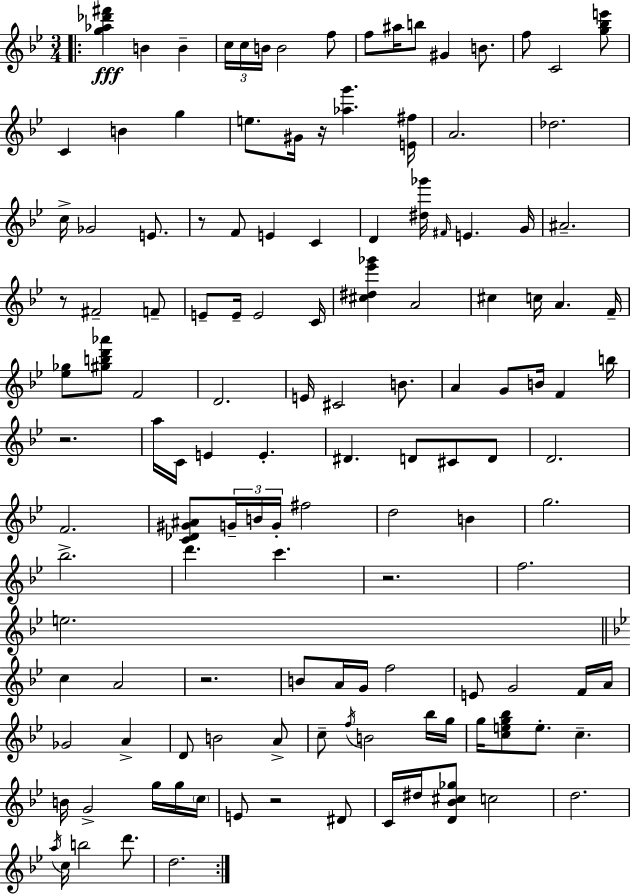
{
  \clef treble
  \numericTimeSignature
  \time 3/4
  \key bes \major
  \repeat volta 2 { \bar ".|:" <g'' aes'' des''' fis'''>4\fff b'4 b'4-- | \tuplet 3/2 { c''16 c''16 b'16 } b'2 f''8 | f''8 ais''16 b''8 gis'4 b'8. | f''8 c'2 <g'' bes'' e'''>8 | \break c'4 b'4 g''4 | e''8. gis'16 r16 <aes'' g'''>4. <e' fis''>16 | a'2. | des''2. | \break c''16-> ges'2 e'8. | r8 f'8 e'4 c'4 | d'4 <dis'' ges'''>16 \grace { fis'16 } e'4. g'16 | ais'2.-- | \break r8 fis'2-- f'8-- | e'8-- e'16-- e'2 c'16 | <cis'' dis'' ees''' ges'''>4 a'2 | cis''4 c''16 a'4. f'16-- | \break <ees'' ges''>8 <gis'' b'' d''' aes'''>8 f'2 | d'2. | e'16 cis'2 b'8. | a'4 g'8 b'16 f'4 b''16 | \break r2. | a''16 c'16 e'4 e'4.-. | dis'4. d'8 cis'8 d'8 | d'2. | \break f'2. | <c' des' gis' ais'>8 \tuplet 3/2 { g'16-- b'16 g'16-. } fis''2 | d''2 b'4 | g''2. | \break bes''2.-> | d'''4. c'''4. | r2. | f''2. | \break e''2. | \bar "||" \break \key g \minor c''4 a'2 | r2. | b'8 a'16 g'16 f''2 | e'8 g'2 f'16 a'16 | \break ges'2 a'4-> | d'8 b'2 a'8-> | c''8-- \acciaccatura { f''16 } b'2 bes''16 g''16 | g''16 <c'' e'' g'' bes''>8 e''8.-. c''4.-- | \break b'16 g'2-> g''16 g''16 \parenthesize c''16 | e'8 r2 dis'8 | c'16 dis''16 <d' bes' cis'' ges''>8 c''2 | d''2. | \break \acciaccatura { a''16 } c''16 b''2 d'''8. | d''2. | }
}